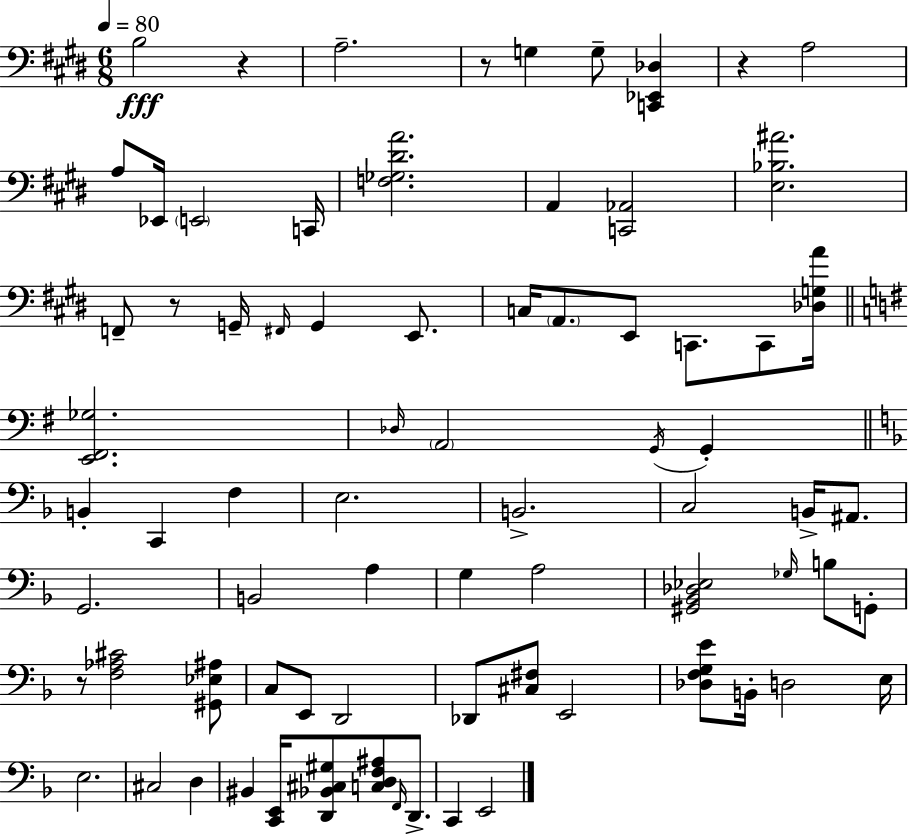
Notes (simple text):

B3/h R/q A3/h. R/e G3/q G3/e [C2,Eb2,Db3]/q R/q A3/h A3/e Eb2/s E2/h C2/s [F3,Gb3,D#4,A4]/h. A2/q [C2,Ab2]/h [E3,Bb3,A#4]/h. F2/e R/e G2/s {F#2/s} G2/q E2/e. C3/s A2/e. E2/e C2/e. C2/e [Db3,G3,A4]/s [E2,F#2,Gb3]/h. {Db3/s} A2/h {G2/s} G2/q B2/q C2/q F3/q E3/h. B2/h. C3/h B2/s A#2/e. G2/h. B2/h A3/q G3/q A3/h [G#2,Bb2,Db3,Eb3]/h {Gb3/s} B3/e G2/e R/e [F3,Ab3,C#4]/h [G#2,Eb3,A#3]/e C3/e E2/e D2/h Db2/e [C#3,F#3]/e E2/h [Db3,F3,G3,E4]/e B2/s D3/h E3/s E3/h. C#3/h D3/q B#2/q [C2,E2]/s [D2,Bb2,C#3,G#3]/e [C3,D3,F3,A#3]/e {F2/s} D2/e. C2/q E2/h